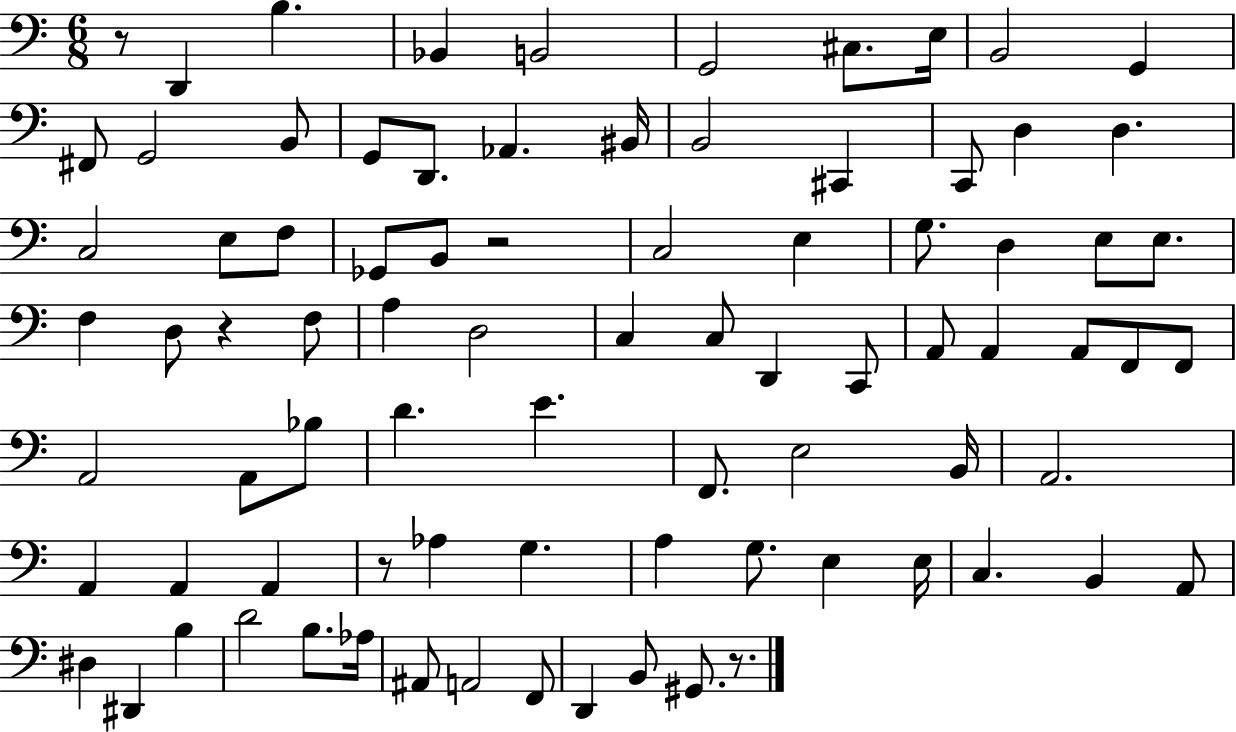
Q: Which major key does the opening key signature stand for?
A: C major